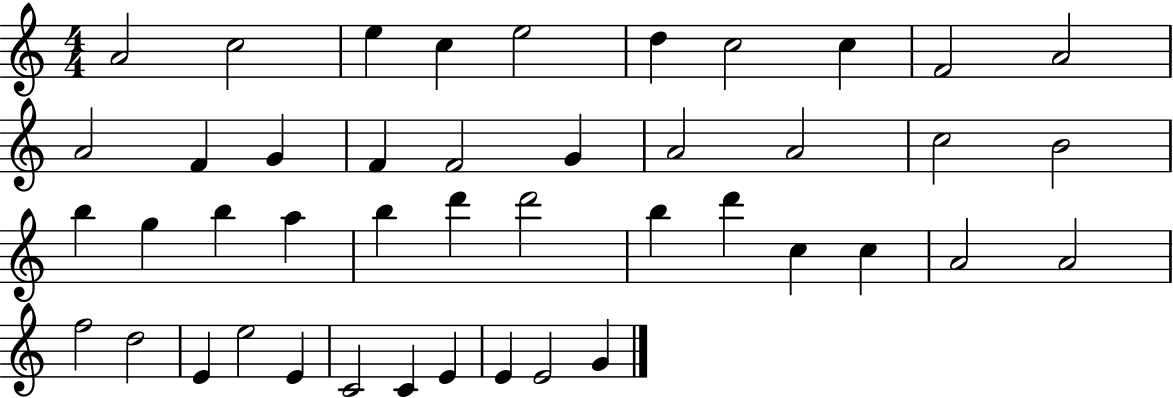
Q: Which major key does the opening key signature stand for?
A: C major